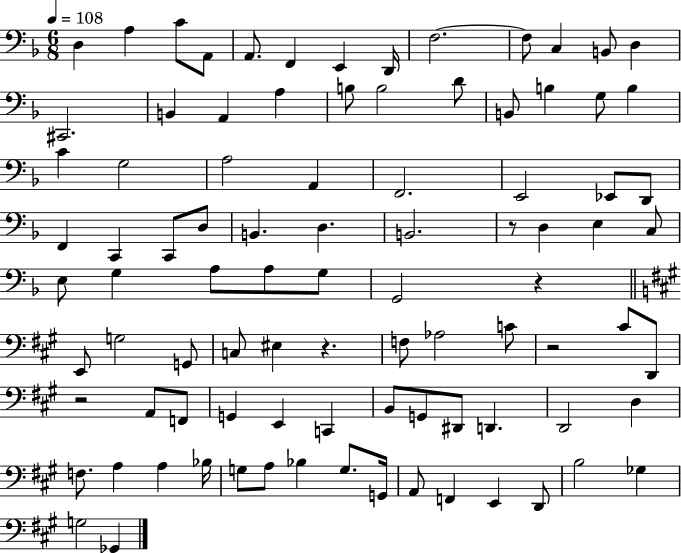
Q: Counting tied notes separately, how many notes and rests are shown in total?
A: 91